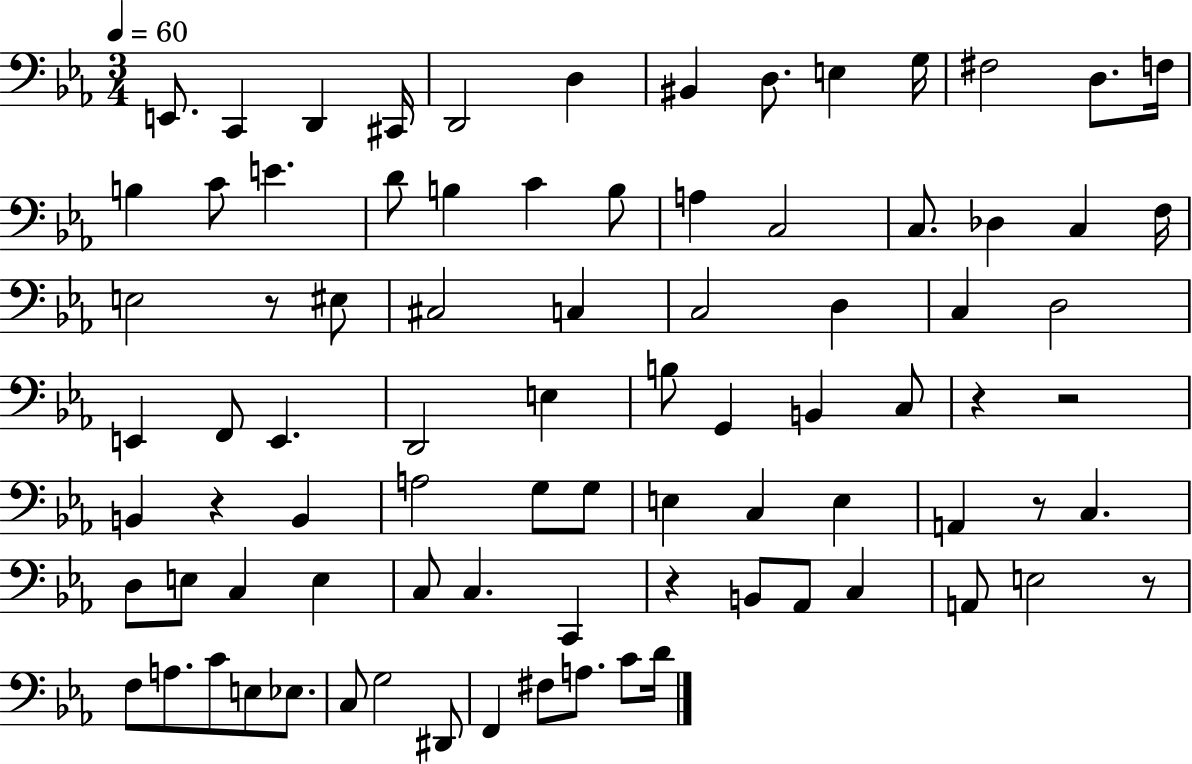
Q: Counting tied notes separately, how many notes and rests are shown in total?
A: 85